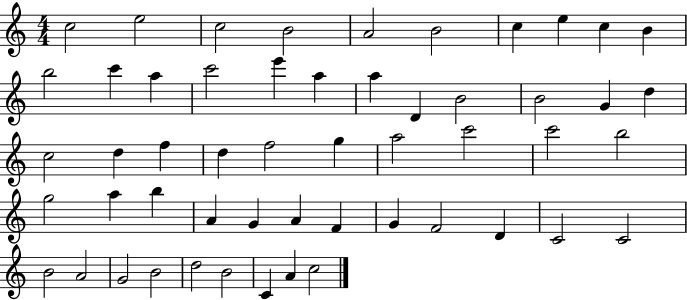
{
  \clef treble
  \numericTimeSignature
  \time 4/4
  \key c \major
  c''2 e''2 | c''2 b'2 | a'2 b'2 | c''4 e''4 c''4 b'4 | \break b''2 c'''4 a''4 | c'''2 e'''4 a''4 | a''4 d'4 b'2 | b'2 g'4 d''4 | \break c''2 d''4 f''4 | d''4 f''2 g''4 | a''2 c'''2 | c'''2 b''2 | \break g''2 a''4 b''4 | a'4 g'4 a'4 f'4 | g'4 f'2 d'4 | c'2 c'2 | \break b'2 a'2 | g'2 b'2 | d''2 b'2 | c'4 a'4 c''2 | \break \bar "|."
}